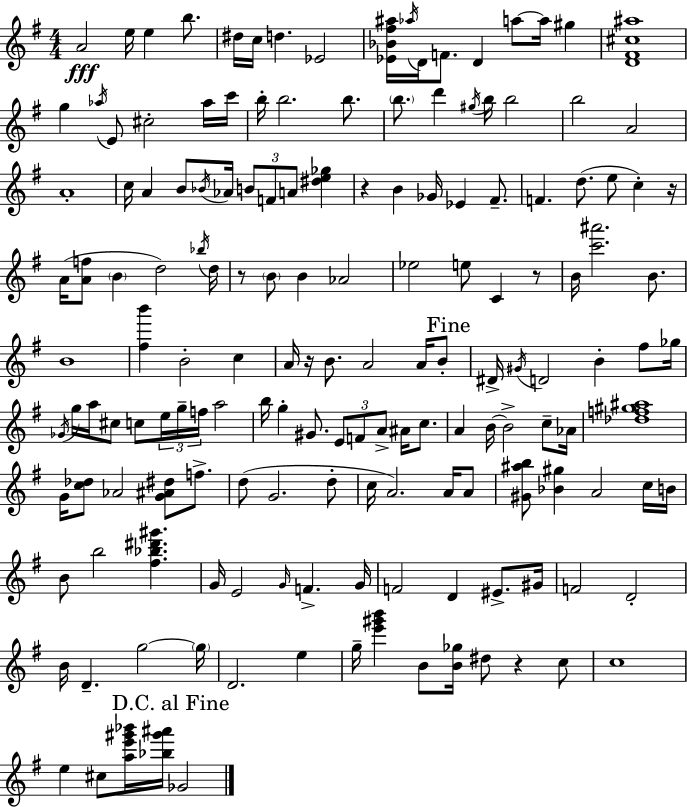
X:1
T:
M:4/4
L:1/8
K:G
!fff!A4 e/2 e2 b3/2 | ^d/2 c/2 =d3 _E4 | [_E_Bf^a]/2 {/_a/2} D/2 =F3/2 D2 =a- =a/2 ^g2 | [DF^c^a]8 |
g2 {/_a/2} E .^c4 _a/2 =c'/2 | .b/2 b6 b3/2 | b3/2 d'2 {/^g/2} b/2 b4 | b4 A4 |
.A8 | c/2 A2 B {/_B/2} _A/2 (3=B =F =A [^de_g]2 | z2 B2 _G/2 _E2 !tenuto!F3/2 | =F3 (d3/2 e .c2) z/2 |
(A/2 [A=f] B2 d4) {/_b/2} d/2 | z B B2 _A4 | _e4 =e C2 z | B/2 [c'^a']6 B3/2 |
B8 | [fb']2 .B4 c2 | A/2 z/2 B3/2 A4 A/2 .B "^Fine"| !accent!^D/2 {/^G/2} =D4 .B2 f _g/2 |
{/_G/2} =g/2 a/2 ^c =c (3e/2 !tenuto!=g/2 =f/2 a4 | b/2 .g2 ^G3/2 (3E =F !accent!A ^A/2 c3/2 | A2 B/2- !accent!B4 !tenuto!c _A/2 | [_d=f^g^a]8 |
G/2 [c_d] _A4 [G^A^d] !accent!=f3/2 | (d G6 .d | c/2 A6) A/2 A | [^G^ab] [_B^g]2 =A4 c/2 =B/2 |
B b4 [f_b^d'^g']3 | G/2 E4 {G/2} !accent!=F3 G/2 | =F4 D2 !accent!^E3/2 ^G/2 | =F4 .D4 |
B/2 !tenuto!D3 g4- g/2 | D6 e2 | !tenuto!g/2 [e'^g'b']2 B [B_g]/2 ^d z2 c | c8 |
e2 ^c [ae'^g'_b']/2 [_b^g'^a']/2 _G4 "^D.C. al Fine"|]